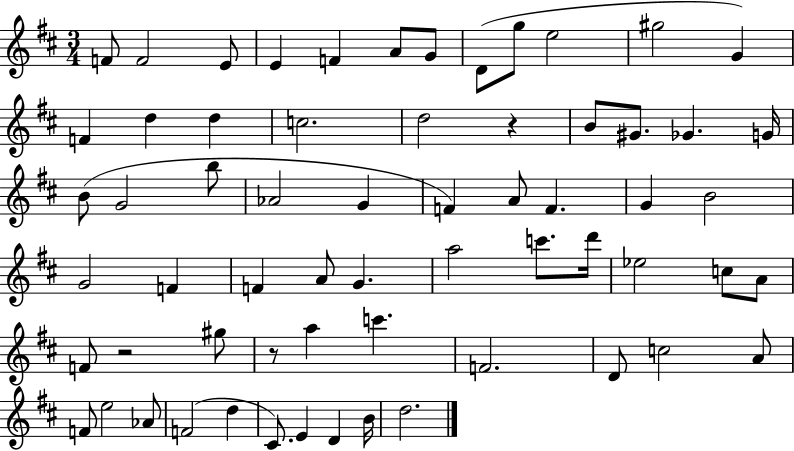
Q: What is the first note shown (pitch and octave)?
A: F4